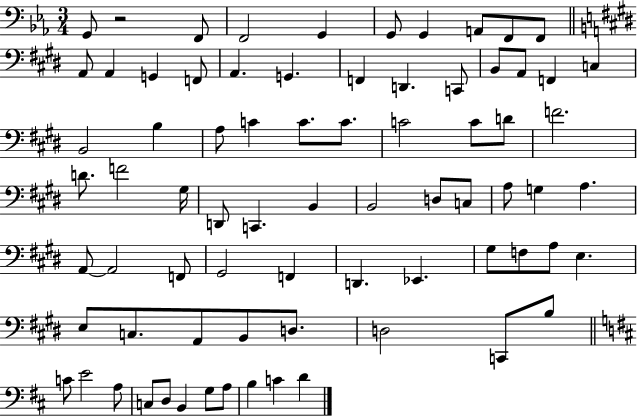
X:1
T:
M:3/4
L:1/8
K:Eb clef=bass
G,, z4 F,, | F,,4 G,,2 | G,, G,,2 =A,, F,, F,, ||
K:E clef=bass
A,, A,,2 =G,,2 =F,, | A,,3 =G,,3 | =F,,2 =D,,3 =C,, | B,, A,, =F,,2 =C,2 |
B,,4 B,2 | A, =C2 =C3/2 =C3/2 | =C4 =C =D | =F6 |
=D3/2 =F4 G,/2 | =D,, =C,,3 B,,2 | B,,4 =D, =C, | A, =G,2 A,3 |
A,,- A,,4 =F,, | G,,4 =F,,2 | =D,,3 _E,,3 | G, =F, A, E,3 |
E, =C,3/2 A,, B,, =D,3/2 | =D,4 =C,, B, ||
K:Bm clef=bass
=C E4 A, | =C, D, B,,2 G, A, | B,2 =C2 D2 |]